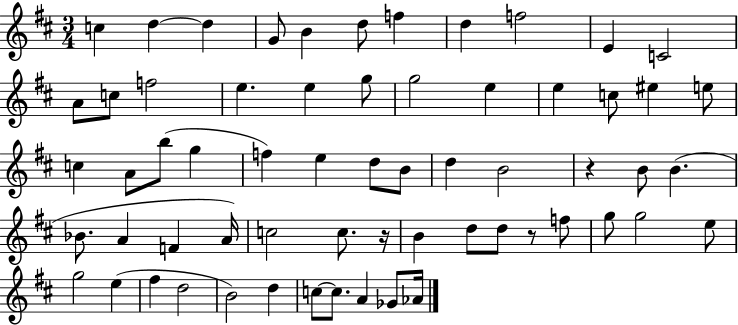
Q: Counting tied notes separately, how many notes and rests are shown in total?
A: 62